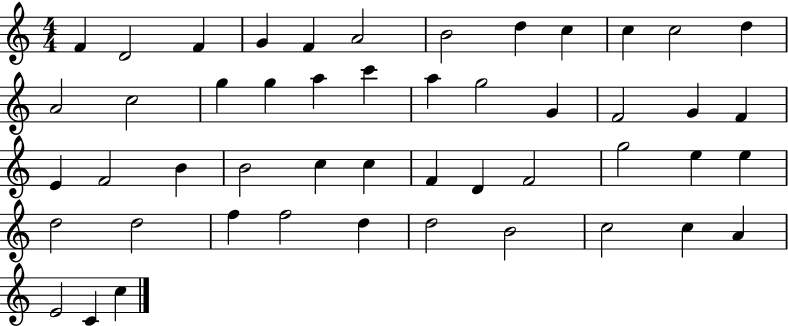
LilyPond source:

{
  \clef treble
  \numericTimeSignature
  \time 4/4
  \key c \major
  f'4 d'2 f'4 | g'4 f'4 a'2 | b'2 d''4 c''4 | c''4 c''2 d''4 | \break a'2 c''2 | g''4 g''4 a''4 c'''4 | a''4 g''2 g'4 | f'2 g'4 f'4 | \break e'4 f'2 b'4 | b'2 c''4 c''4 | f'4 d'4 f'2 | g''2 e''4 e''4 | \break d''2 d''2 | f''4 f''2 d''4 | d''2 b'2 | c''2 c''4 a'4 | \break e'2 c'4 c''4 | \bar "|."
}